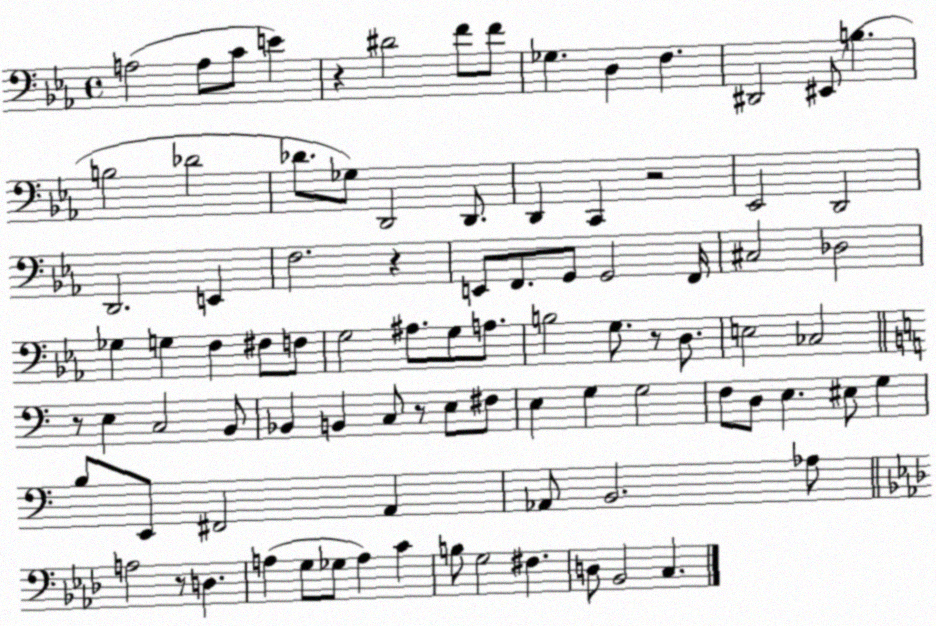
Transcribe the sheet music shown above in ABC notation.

X:1
T:
M:C
L:1/8
K:Eb clef=bass
(=A,4 =A, C =E2) | z2 ^D4 F F | _G,3 D,2 F,3 | ^D,,4 (^E,, =B,3 |
=B,4 _D4 | _D3/2 _G,) =D,,4 =D,,3/2 | D,,2 C,,2 z4 | E,,4 D,,4 |
D,,6 =E,,2 | F,6 z2 | =E,, F,,3/2 G,, G,,4 F,,/2 | ^C,4 _D,4 |
_G,2 =G,2 F,2 ^F, =F, | G,4 ^A,3/2 G, =A,3/2 | =B,4 G,3/2 z D,3/2 | =E,4 _C,4 ||
K:C clef=bass
z E,2 C,4 B,, | _B,,2 =B,,2 C, z E, ^F, | E,2 G,2 G,4 | F, D, E,3 ^E, G,2 |
B, E,, ^F,,4 A,,2 | _A,, B,,6 _A, ||
K:Ab clef=bass
=A,4 z =D,3 | (=A,2 G, _G, =A,2) C2 | =B, G,4 ^F,3 | =D, B,,4 C,3 |]